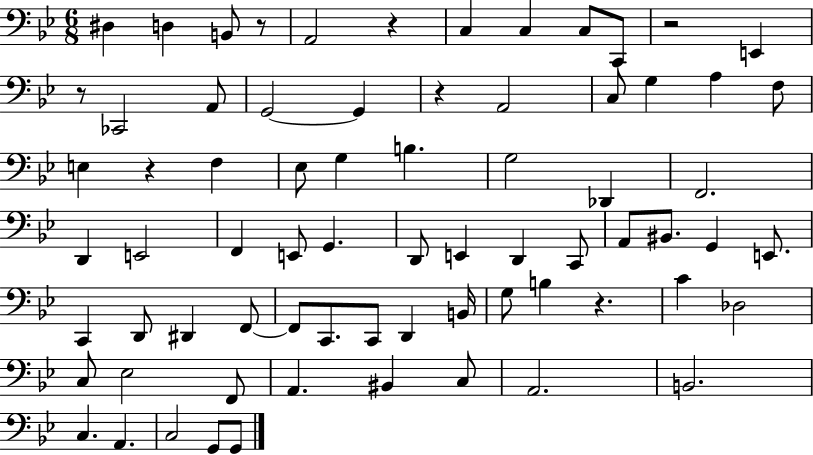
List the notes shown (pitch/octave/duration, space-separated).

D#3/q D3/q B2/e R/e A2/h R/q C3/q C3/q C3/e C2/e R/h E2/q R/e Cb2/h A2/e G2/h G2/q R/q A2/h C3/e G3/q A3/q F3/e E3/q R/q F3/q Eb3/e G3/q B3/q. G3/h Db2/q F2/h. D2/q E2/h F2/q E2/e G2/q. D2/e E2/q D2/q C2/e A2/e B#2/e. G2/q E2/e. C2/q D2/e D#2/q F2/e F2/e C2/e. C2/e D2/q B2/s G3/e B3/q R/q. C4/q Db3/h C3/e Eb3/h F2/e A2/q. B#2/q C3/e A2/h. B2/h. C3/q. A2/q. C3/h G2/e G2/e